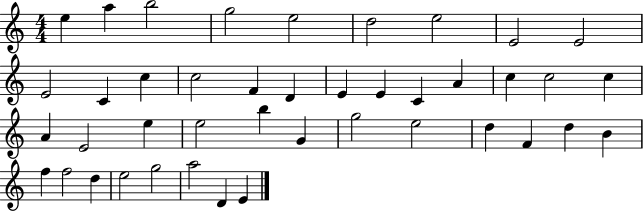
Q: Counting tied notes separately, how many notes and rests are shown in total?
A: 42